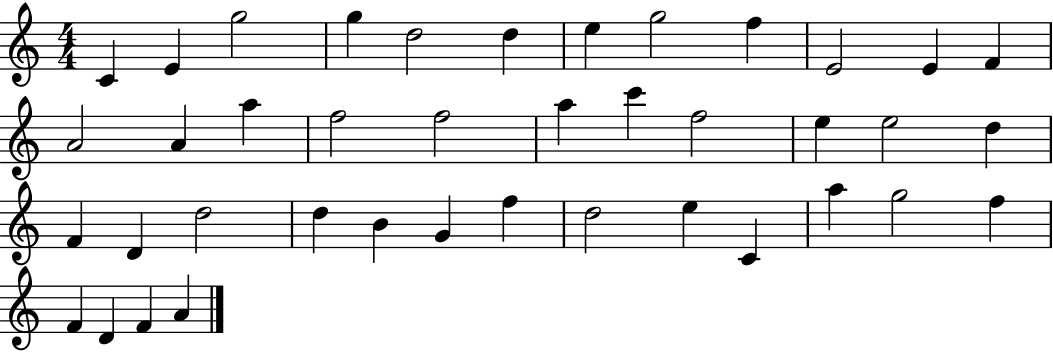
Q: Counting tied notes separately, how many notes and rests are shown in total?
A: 40